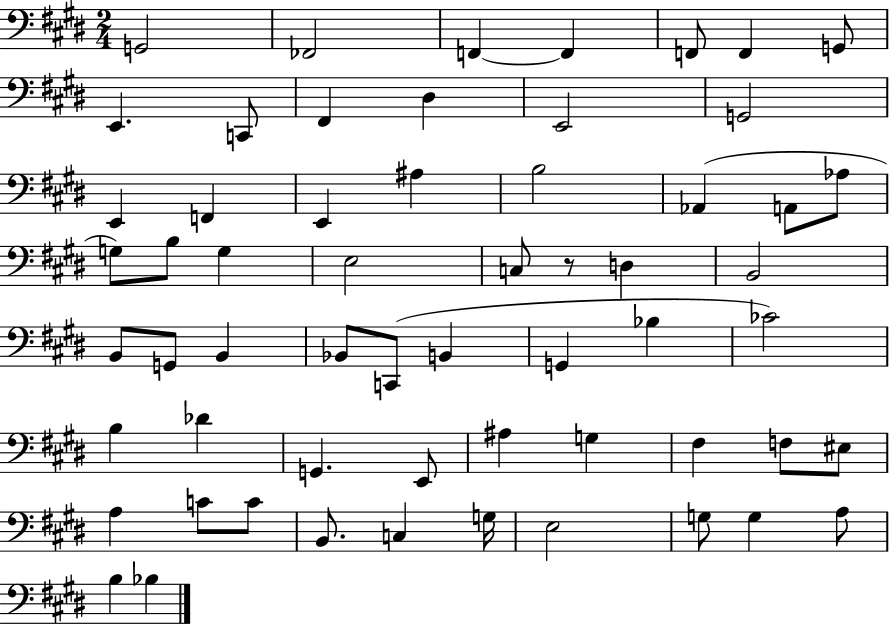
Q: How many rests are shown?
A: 1